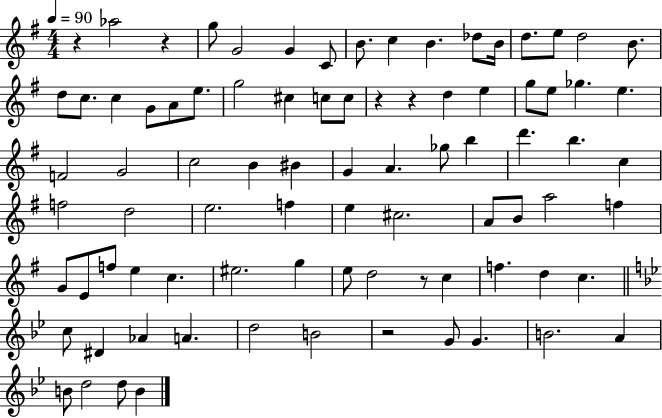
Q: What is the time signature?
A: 4/4